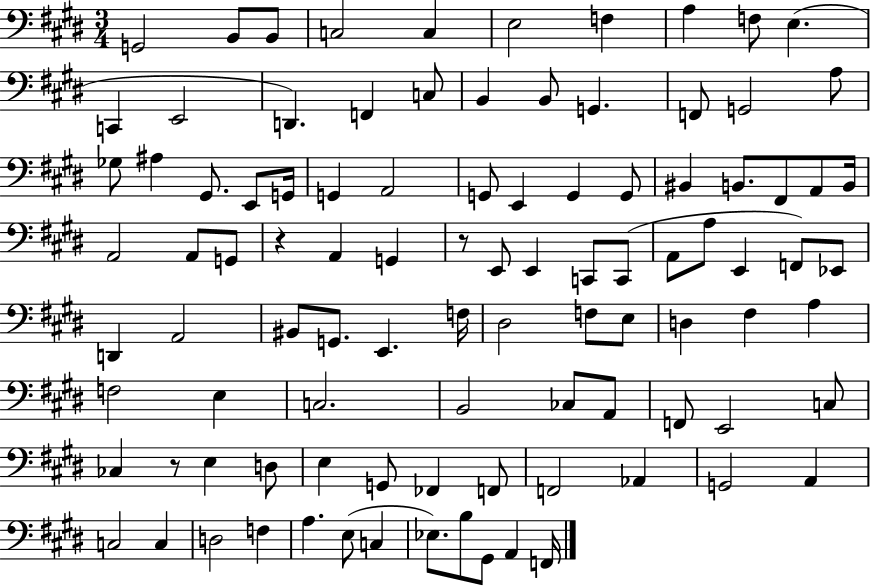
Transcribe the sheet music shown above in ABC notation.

X:1
T:
M:3/4
L:1/8
K:E clef=bass
=G,,4 B,, B,, | =C,4 =C,2 | E,4 =F,2 | A,2 =F, (E,3 |
=C,,2 E,,4 | =D,,3) =F,,2 =C, | B,,2 B,, =G,,3 | =F,, =G,,4 A, |
_G, ^A,2 ^G,,3/2 E,, =G,,/2 | =G,,2 A,,4 | =G,, E,,2 =G,,2 =G,, | ^B,,2 =B,,3/2 F,, A,, =B,,/2 |
A,,4 A,, =G,, | z2 A,,2 =G,,2 | z E,, E,,2 =C,, (=C,, | A,, A, E,,2 =F,,) _E,, |
=D,,2 A,,4 | ^B,, =G,,3/2 E,,3 =F,/2 | D,4 =F, E, | =D,2 F,2 A,2 |
=F,4 E,2 | =C,6 | B,,4 _C, A,, | =F,, E,,4 =C, |
_C,2 z E,2 =D, | E,2 =G,, _F,,2 =F,, | =F,,4 _A,,2 | =G,,4 A,,2 |
=C,4 =C,2 | =D,4 =F,2 | A,3 (E, =C,2 | _E,3/2) B, G,, A,,2 =F,,/2 |]